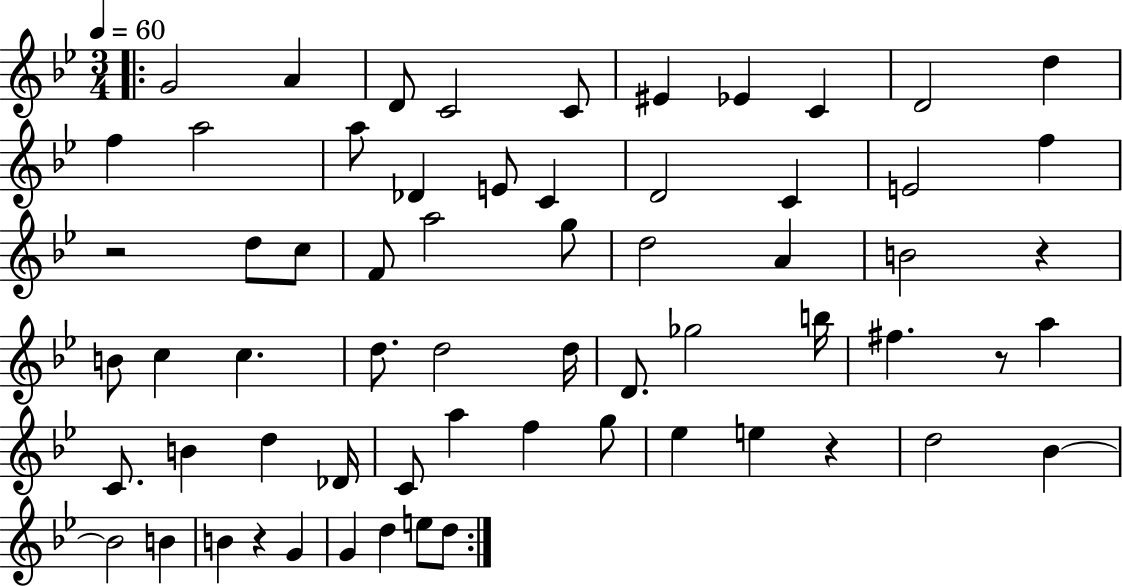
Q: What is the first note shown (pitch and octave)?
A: G4